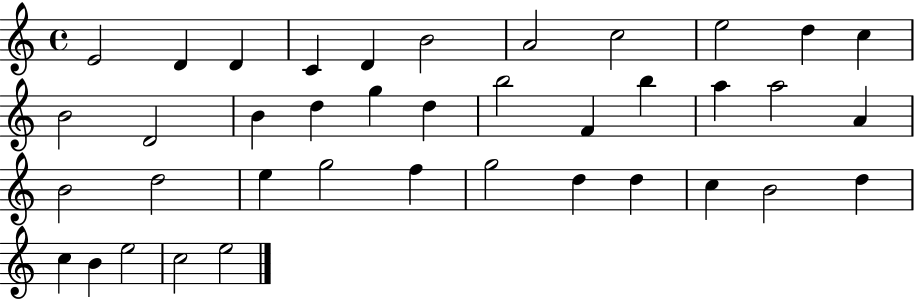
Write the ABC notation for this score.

X:1
T:
M:C
L:1/8
K:C
E4 D2 D2 | C2 D2 B4 | A4 c4 | e4 d2 c2 |
B4 D4 | B2 d2 g2 d2 | b4 F2 b2 | a2 a4 A2 |
B4 d4 | e2 g4 f2 | g4 d2 d2 | c2 B4 d2 |
c2 B2 e4 | c4 e4 |]